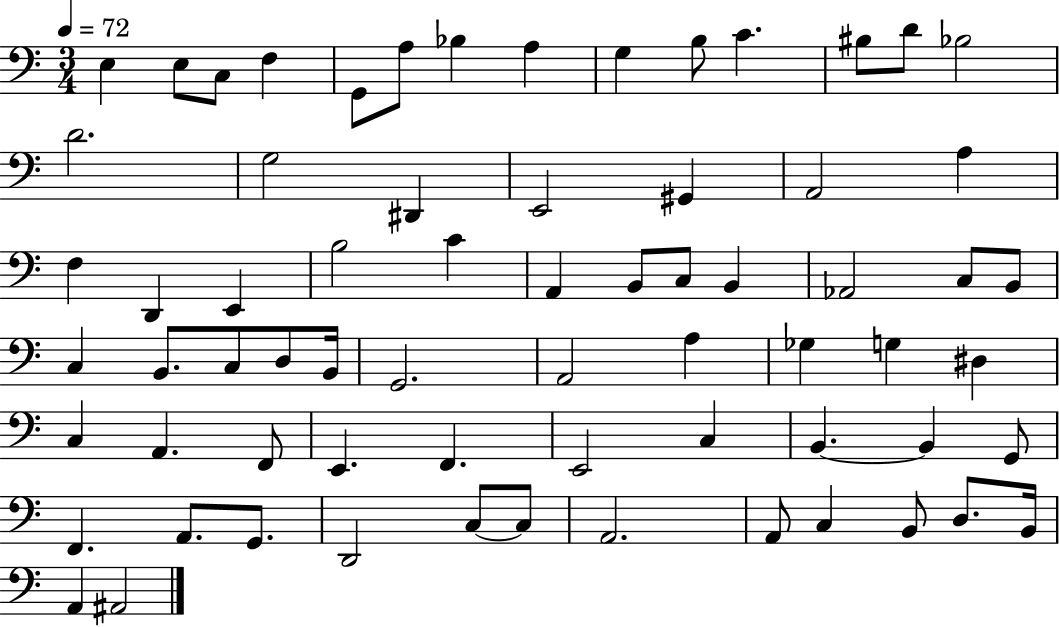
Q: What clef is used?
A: bass